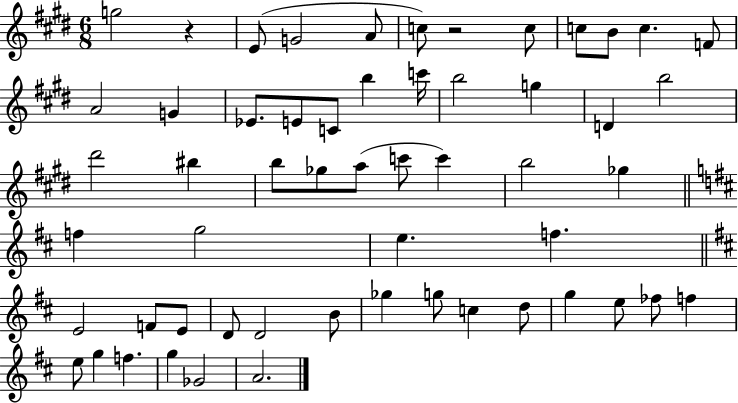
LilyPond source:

{
  \clef treble
  \numericTimeSignature
  \time 6/8
  \key e \major
  g''2 r4 | e'8( g'2 a'8 | c''8) r2 c''8 | c''8 b'8 c''4. f'8 | \break a'2 g'4 | ees'8. e'8 c'8 b''4 c'''16 | b''2 g''4 | d'4 b''2 | \break dis'''2 bis''4 | b''8 ges''8 a''8( c'''8 c'''4) | b''2 ges''4 | \bar "||" \break \key d \major f''4 g''2 | e''4. f''4. | \bar "||" \break \key d \major e'2 f'8 e'8 | d'8 d'2 b'8 | ges''4 g''8 c''4 d''8 | g''4 e''8 fes''8 f''4 | \break e''8 g''4 f''4. | g''4 ges'2 | a'2. | \bar "|."
}